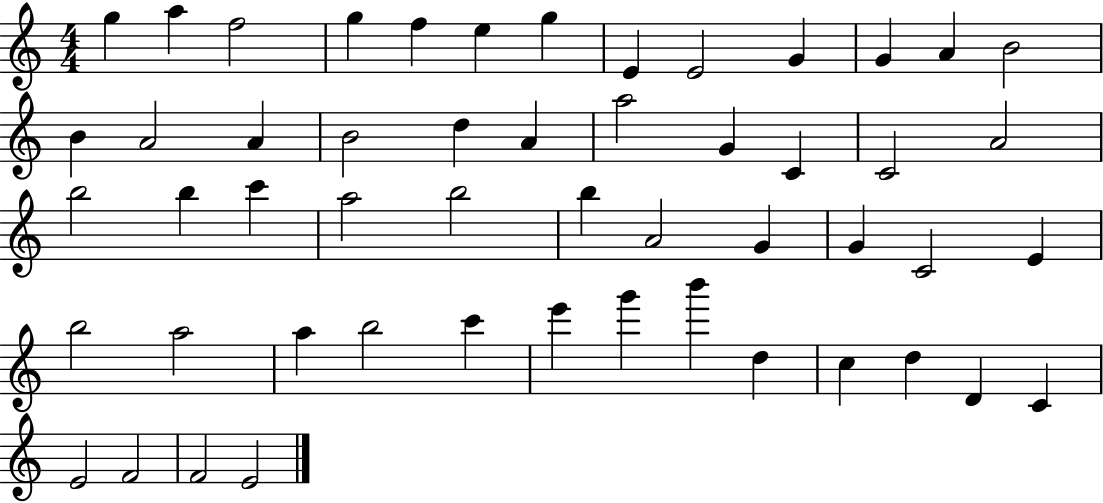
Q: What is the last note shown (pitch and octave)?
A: E4